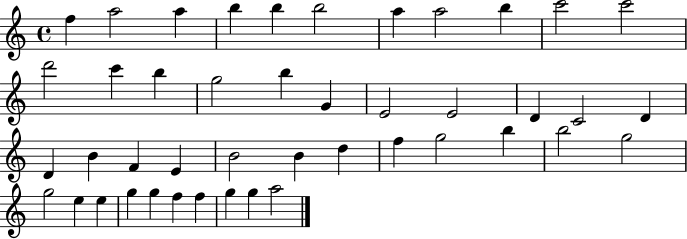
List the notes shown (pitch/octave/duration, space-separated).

F5/q A5/h A5/q B5/q B5/q B5/h A5/q A5/h B5/q C6/h C6/h D6/h C6/q B5/q G5/h B5/q G4/q E4/h E4/h D4/q C4/h D4/q D4/q B4/q F4/q E4/q B4/h B4/q D5/q F5/q G5/h B5/q B5/h G5/h G5/h E5/q E5/q G5/q G5/q F5/q F5/q G5/q G5/q A5/h